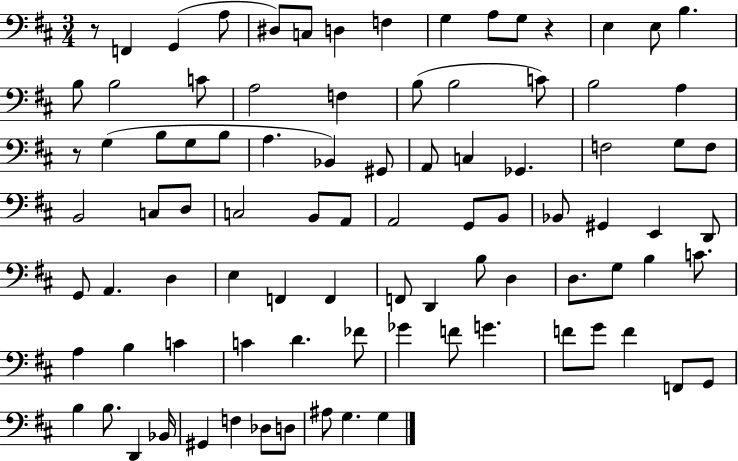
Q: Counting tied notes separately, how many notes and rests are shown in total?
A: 91